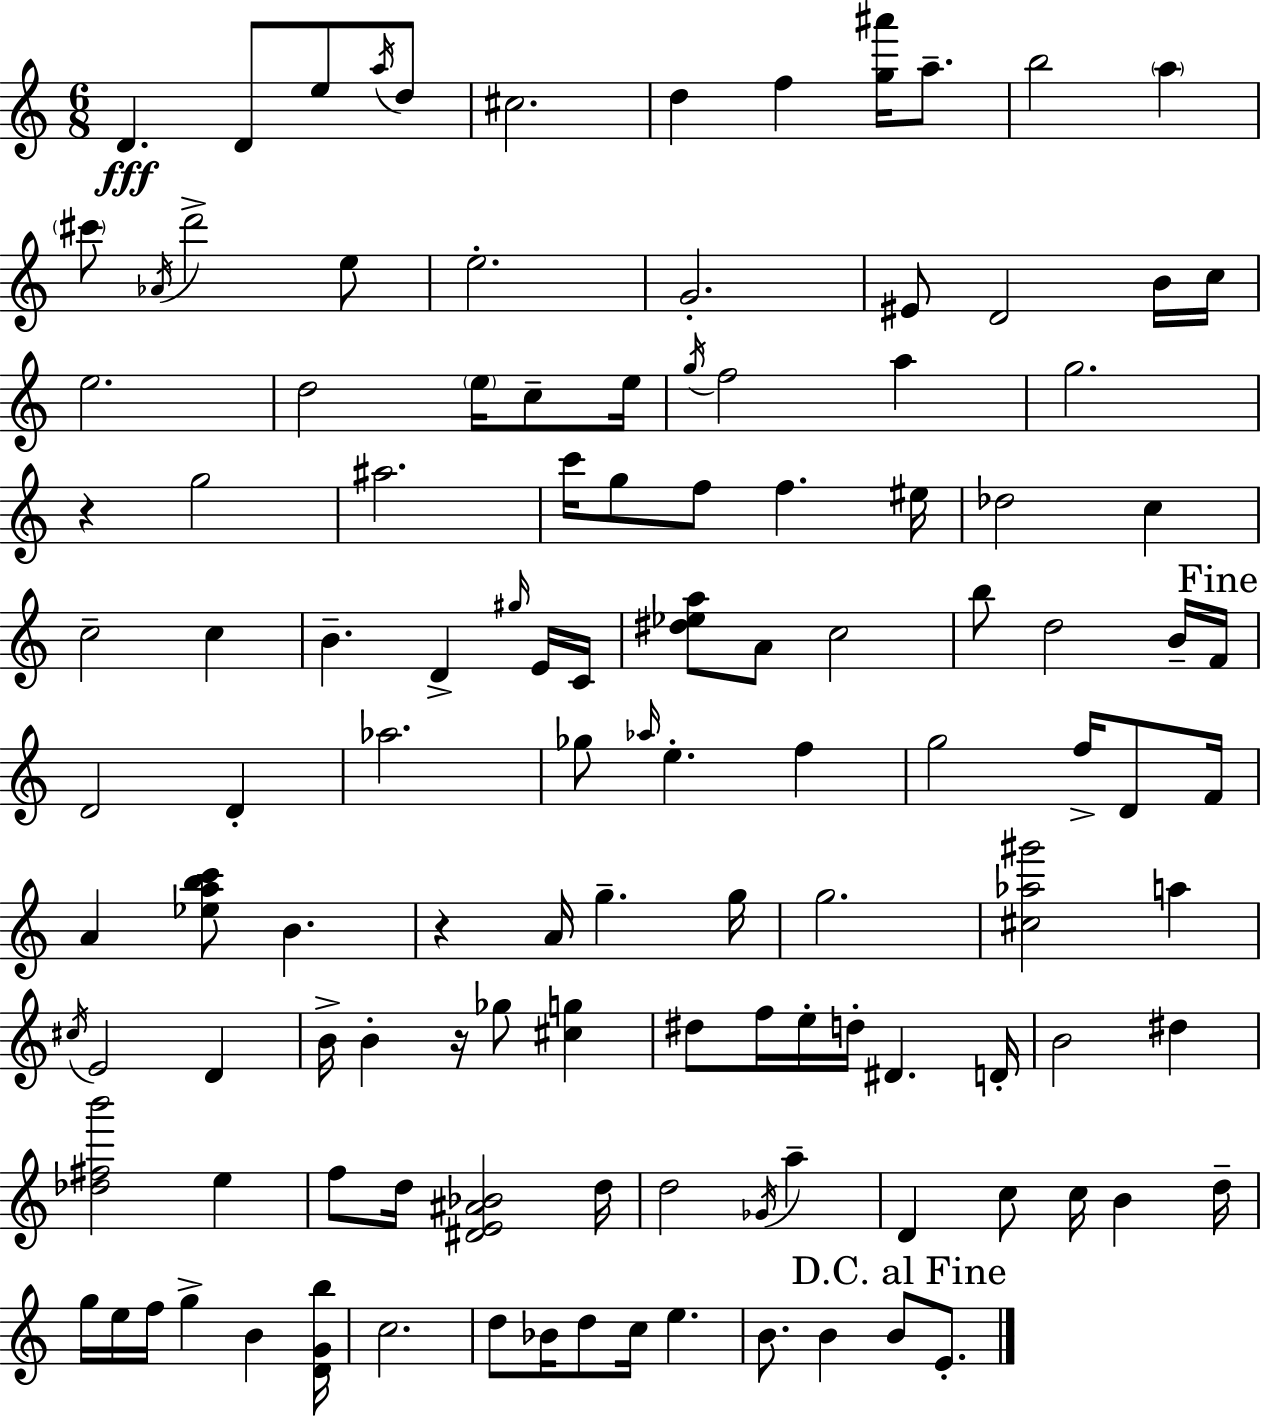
D4/q. D4/e E5/e {A5/s} D5/e C#5/h. D5/q F5/q [G5,A#6]/s A5/e. B5/h A5/q C#6/e {Ab4/s} D6/h E5/e E5/h. G4/h. E#4/e D4/h B4/s C5/s E5/h. D5/h E5/s C5/e E5/s {G5/s} F5/h A5/q G5/h. R/q G5/h A#5/h. C6/s G5/e F5/e F5/q. E#5/s Db5/h C5/q C5/h C5/q B4/q. D4/q {G#5/s} E4/s C4/s [D#5,Eb5,A5]/e A4/e C5/h B5/e D5/h B4/s F4/s D4/h D4/q Ab5/h. Gb5/e {Ab5/s} E5/q. F5/q G5/h F5/s D4/e F4/s A4/q [Eb5,A5,B5,C6]/e B4/q. R/q A4/s G5/q. G5/s G5/h. [C#5,Ab5,G#6]/h A5/q {C#5/s} E4/h D4/q B4/s B4/q R/s Gb5/e [C#5,G5]/q D#5/e F5/s E5/s D5/s D#4/q. D4/s B4/h D#5/q [Db5,F#5,B6]/h E5/q F5/e D5/s [D#4,E4,A#4,Bb4]/h D5/s D5/h {Gb4/s} A5/q D4/q C5/e C5/s B4/q D5/s G5/s E5/s F5/s G5/q B4/q [D4,G4,B5]/s C5/h. D5/e Bb4/s D5/e C5/s E5/q. B4/e. B4/q B4/e E4/e.